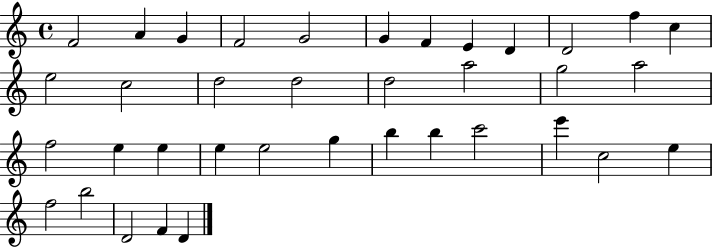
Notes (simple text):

F4/h A4/q G4/q F4/h G4/h G4/q F4/q E4/q D4/q D4/h F5/q C5/q E5/h C5/h D5/h D5/h D5/h A5/h G5/h A5/h F5/h E5/q E5/q E5/q E5/h G5/q B5/q B5/q C6/h E6/q C5/h E5/q F5/h B5/h D4/h F4/q D4/q